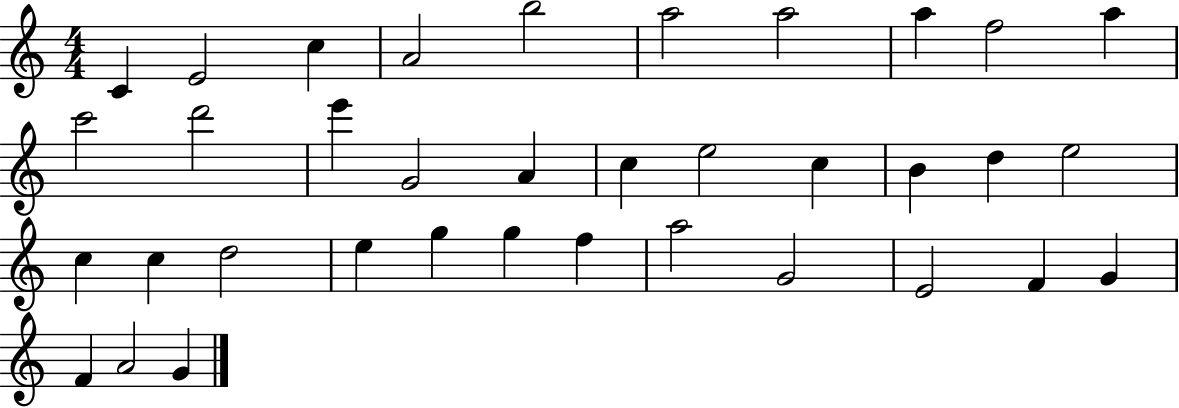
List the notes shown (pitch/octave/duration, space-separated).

C4/q E4/h C5/q A4/h B5/h A5/h A5/h A5/q F5/h A5/q C6/h D6/h E6/q G4/h A4/q C5/q E5/h C5/q B4/q D5/q E5/h C5/q C5/q D5/h E5/q G5/q G5/q F5/q A5/h G4/h E4/h F4/q G4/q F4/q A4/h G4/q